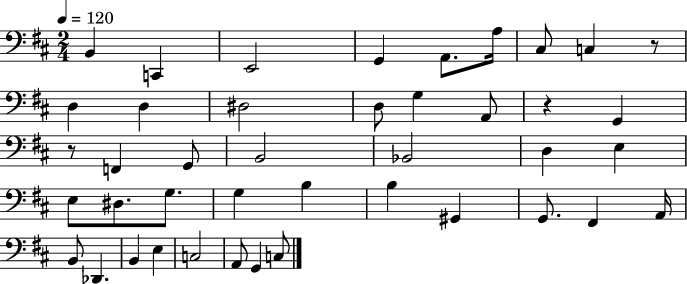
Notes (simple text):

B2/q C2/q E2/h G2/q A2/e. A3/s C#3/e C3/q R/e D3/q D3/q D#3/h D3/e G3/q A2/e R/q G2/q R/e F2/q G2/e B2/h Bb2/h D3/q E3/q E3/e D#3/e. G3/e. G3/q B3/q B3/q G#2/q G2/e. F#2/q A2/s B2/e Db2/q. B2/q E3/q C3/h A2/e G2/q C3/e